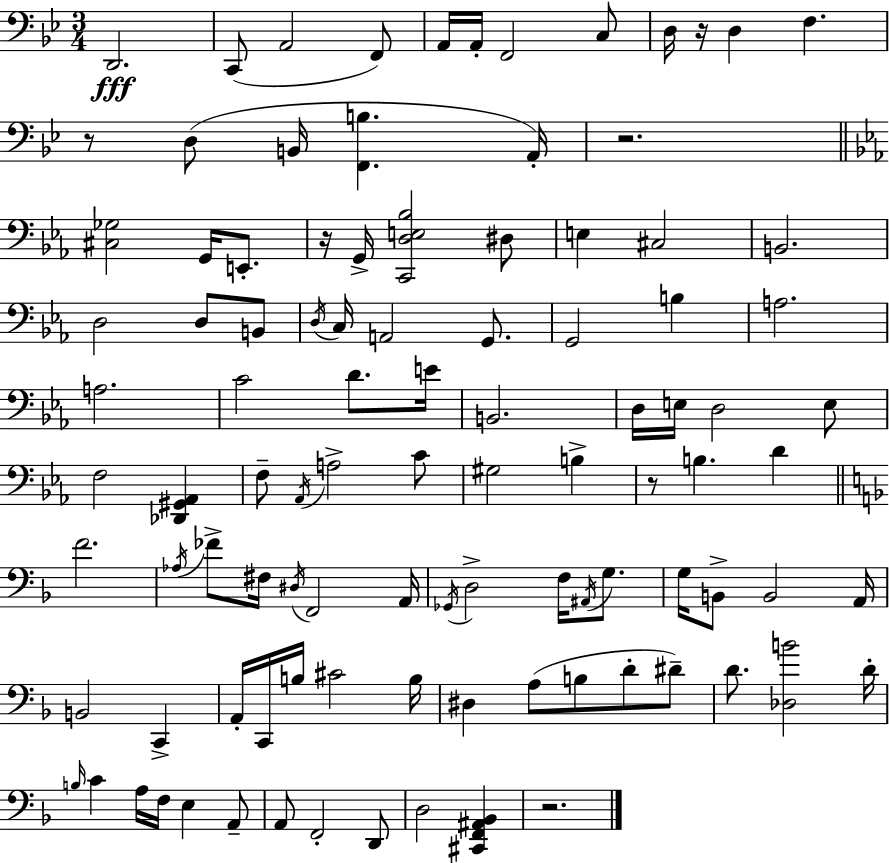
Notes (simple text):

D2/h. C2/e A2/h F2/e A2/s A2/s F2/h C3/e D3/s R/s D3/q F3/q. R/e D3/e B2/s [F2,B3]/q. A2/s R/h. [C#3,Gb3]/h G2/s E2/e. R/s G2/s [C2,D3,E3,Bb3]/h D#3/e E3/q C#3/h B2/h. D3/h D3/e B2/e {D3/s} C3/s A2/h G2/e. G2/h B3/q A3/h. A3/h. C4/h D4/e. E4/s B2/h. D3/s E3/s D3/h E3/e F3/h [Db2,G#2,Ab2]/q F3/e {Ab2/s} A3/h C4/e G#3/h B3/q R/e B3/q. D4/q F4/h. {Ab3/s} Fb4/e F#3/s {D#3/s} F2/h A2/s {Gb2/s} D3/h F3/s {A#2/s} G3/e. G3/s B2/e B2/h A2/s B2/h C2/q A2/s C2/s B3/s C#4/h B3/s D#3/q A3/e B3/e D4/e D#4/e D4/e. [Db3,B4]/h D4/s {B3/s} C4/q A3/s F3/s E3/q A2/e A2/e F2/h D2/e D3/h [C#2,F2,A#2,Bb2]/q R/h.